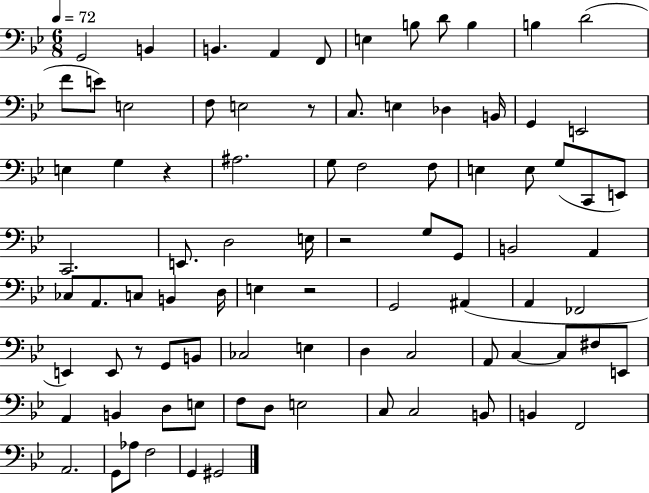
{
  \clef bass
  \numericTimeSignature
  \time 6/8
  \key bes \major
  \tempo 4 = 72
  g,2 b,4 | b,4. a,4 f,8 | e4 b8 d'8 b4 | b4 d'2( | \break f'8 e'8) e2 | f8 e2 r8 | c8. e4 des4 b,16 | g,4 e,2 | \break e4 g4 r4 | ais2. | g8 f2 f8 | e4 e8 g8( c,8 e,8) | \break c,2. | e,8. d2 e16 | r2 g8 g,8 | b,2 a,4 | \break ces8 a,8. c8 b,4 d16 | e4 r2 | g,2 ais,4( | a,4 fes,2 | \break e,4) e,8 r8 g,8 b,8 | ces2 e4 | d4 c2 | a,8 c4~ c8 fis8 e,8 | \break a,4 b,4 d8 e8 | f8 d8 e2 | c8 c2 b,8 | b,4 f,2 | \break a,2. | g,8 aes8 f2 | g,4 gis,2 | \bar "|."
}